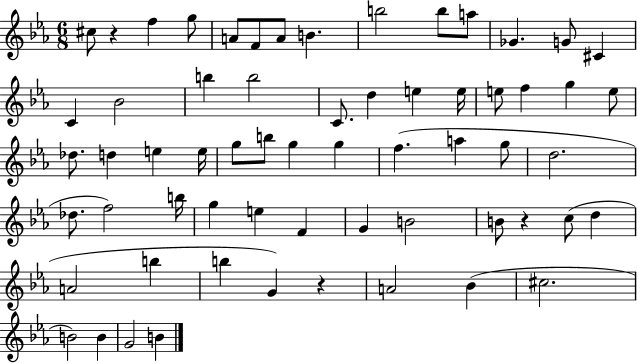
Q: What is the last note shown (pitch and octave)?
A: B4